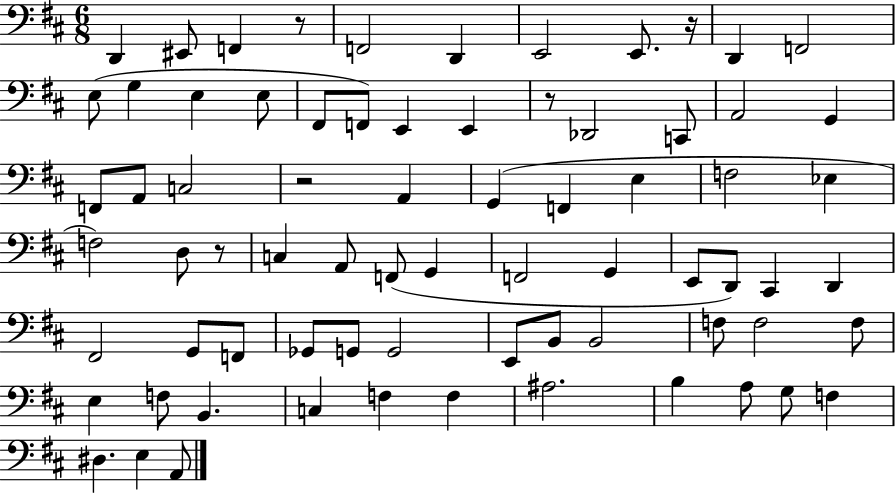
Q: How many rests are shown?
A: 5